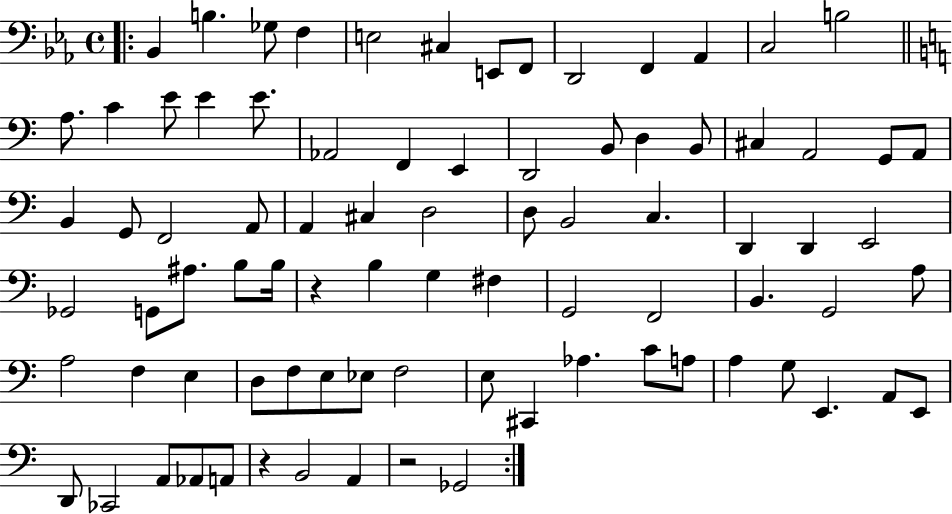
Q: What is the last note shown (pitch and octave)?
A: Gb2